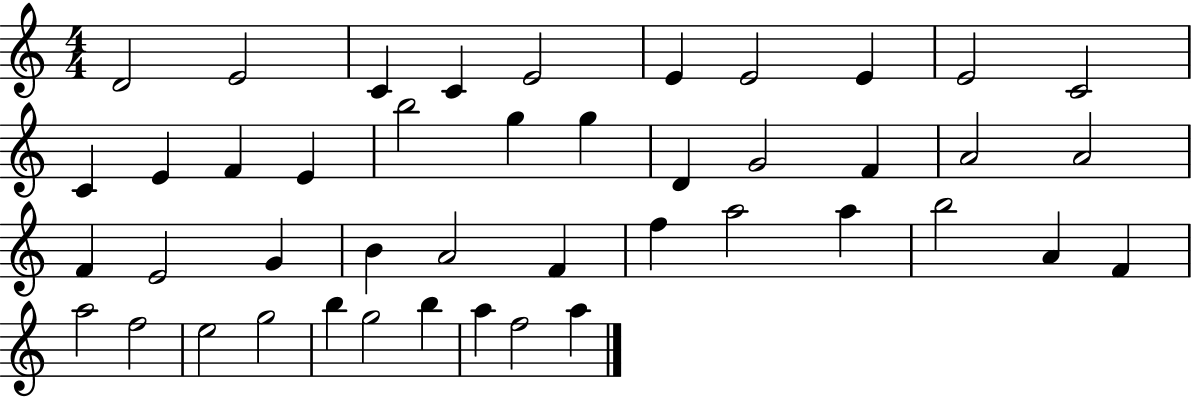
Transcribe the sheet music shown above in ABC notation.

X:1
T:
M:4/4
L:1/8
K:C
D4 E4 | C2 C2 E4 | E2 E4 E2 | E4 C4 |
C2 E2 F2 E2 | b4 g2 g2 | D2 G4 F2 | A4 A4 |
F2 E4 G2 | B2 A4 F2 | f2 a4 a2 | b4 A2 F2 |
a4 f4 | e4 g4 | b2 g4 b2 | a2 f4 a2 |]